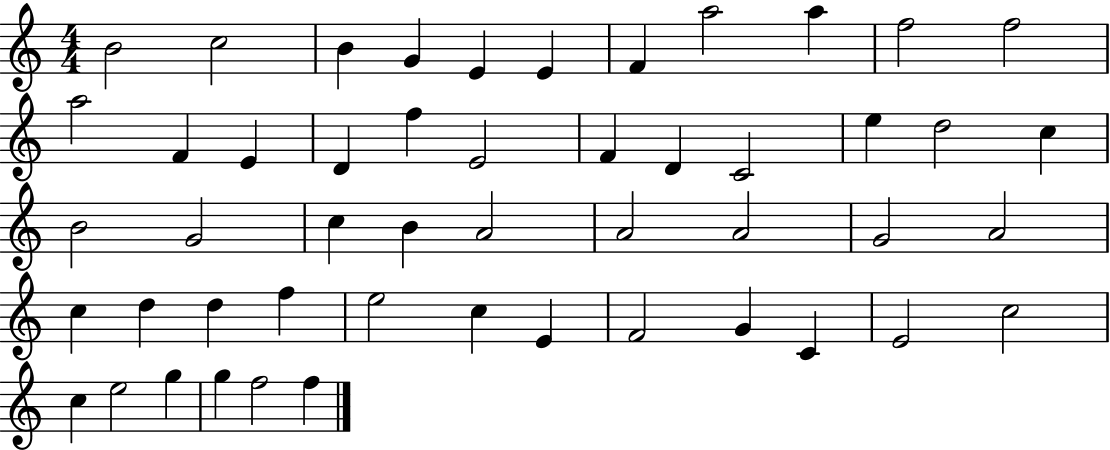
{
  \clef treble
  \numericTimeSignature
  \time 4/4
  \key c \major
  b'2 c''2 | b'4 g'4 e'4 e'4 | f'4 a''2 a''4 | f''2 f''2 | \break a''2 f'4 e'4 | d'4 f''4 e'2 | f'4 d'4 c'2 | e''4 d''2 c''4 | \break b'2 g'2 | c''4 b'4 a'2 | a'2 a'2 | g'2 a'2 | \break c''4 d''4 d''4 f''4 | e''2 c''4 e'4 | f'2 g'4 c'4 | e'2 c''2 | \break c''4 e''2 g''4 | g''4 f''2 f''4 | \bar "|."
}